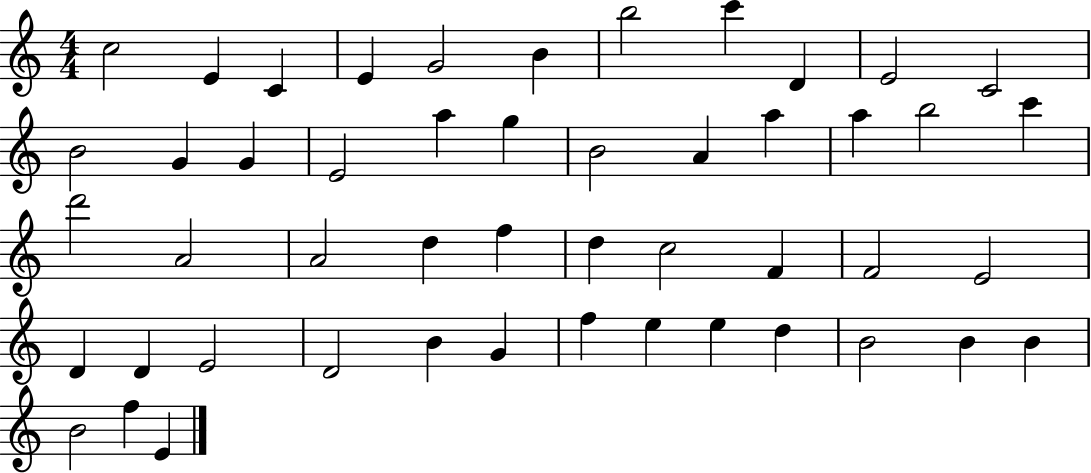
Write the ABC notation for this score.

X:1
T:
M:4/4
L:1/8
K:C
c4 E2 C2 | E2 G4 B2 | b4 c'2 D2 | E4 C4 |
B4 G2 G2 | E4 a2 g2 | B4 A2 a2 | a2 b4 c'2 |
d'4 A4 | A4 d2 f2 | d2 c4 F2 | F4 E4 |
D2 D2 E4 | D4 B2 G2 | f2 e2 e2 d2 | B4 B2 B2 |
B4 f2 E2 |]